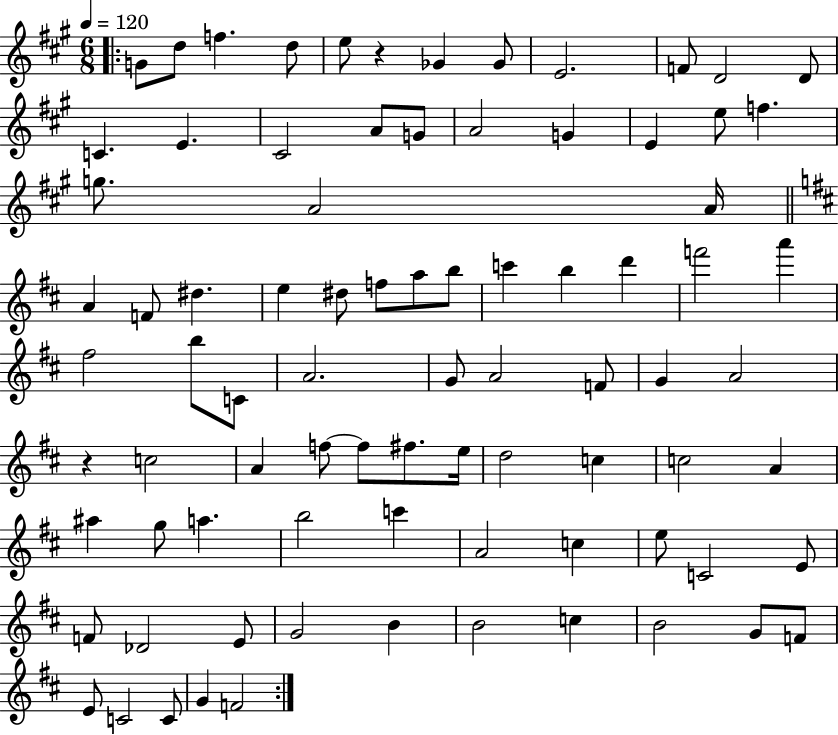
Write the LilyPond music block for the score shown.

{
  \clef treble
  \numericTimeSignature
  \time 6/8
  \key a \major
  \tempo 4 = 120
  \repeat volta 2 { \bar ".|:" g'8 d''8 f''4. d''8 | e''8 r4 ges'4 ges'8 | e'2. | f'8 d'2 d'8 | \break c'4. e'4. | cis'2 a'8 g'8 | a'2 g'4 | e'4 e''8 f''4. | \break g''8. a'2 a'16 | \bar "||" \break \key d \major a'4 f'8 dis''4. | e''4 dis''8 f''8 a''8 b''8 | c'''4 b''4 d'''4 | f'''2 a'''4 | \break fis''2 b''8 c'8 | a'2. | g'8 a'2 f'8 | g'4 a'2 | \break r4 c''2 | a'4 f''8~ f''8 fis''8. e''16 | d''2 c''4 | c''2 a'4 | \break ais''4 g''8 a''4. | b''2 c'''4 | a'2 c''4 | e''8 c'2 e'8 | \break f'8 des'2 e'8 | g'2 b'4 | b'2 c''4 | b'2 g'8 f'8 | \break e'8 c'2 c'8 | g'4 f'2 | }
}